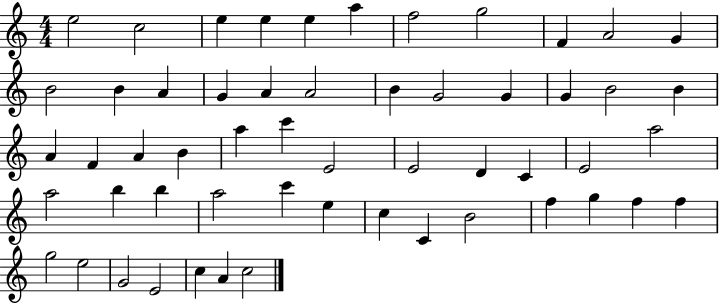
X:1
T:
M:4/4
L:1/8
K:C
e4 c4 | e2 e2 e2 a2 | f4 g4 | F2 A4 G2 |
B4 B2 A2 | G2 A2 A4 | B2 G4 G2 | G2 B4 B2 |
A2 F2 A2 B2 | a2 c'2 E4 | E4 D2 C2 | E4 a4 |
a4 b2 b2 | a4 c'2 e2 | c2 C2 B4 | f2 g2 f2 f2 |
g4 e4 | G4 E4 | c2 A2 c4 |]